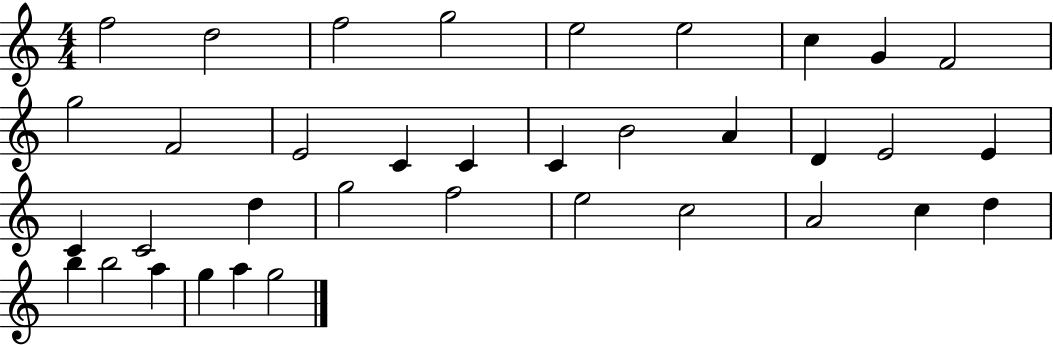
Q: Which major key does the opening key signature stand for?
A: C major